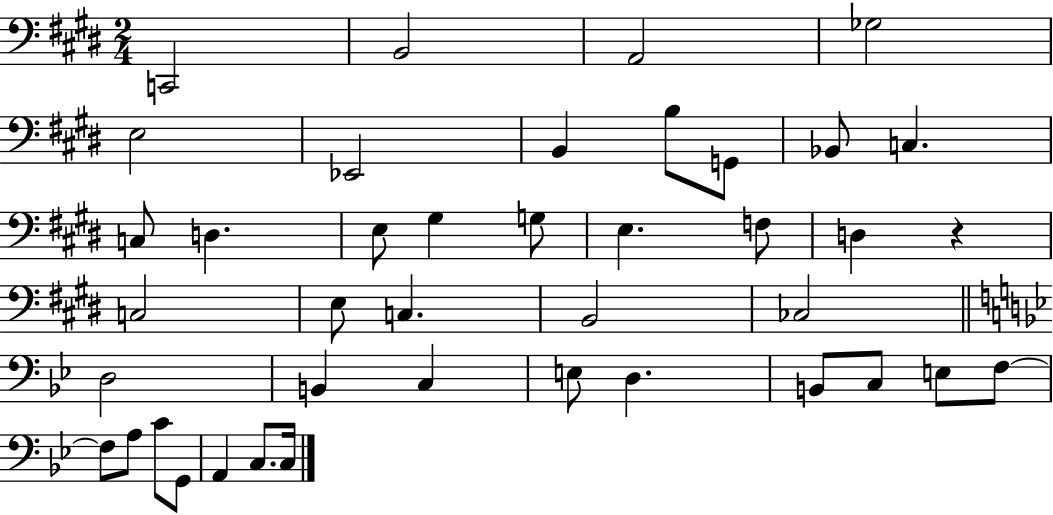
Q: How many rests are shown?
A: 1